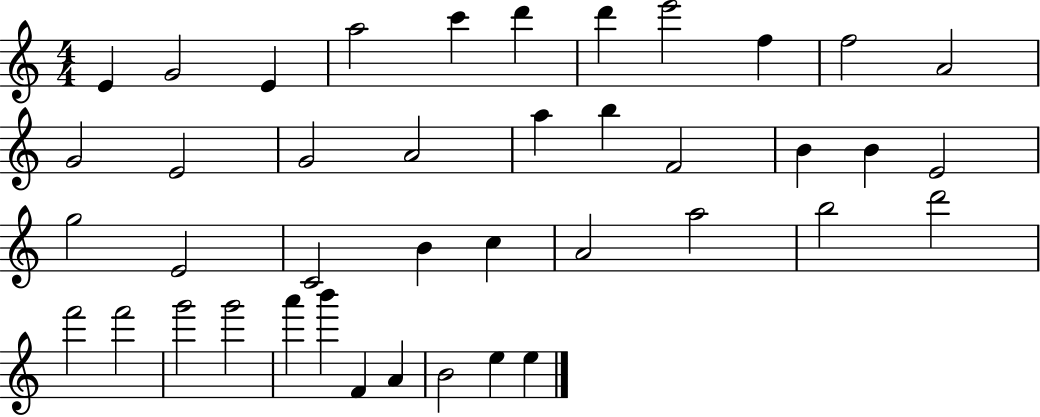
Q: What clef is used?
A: treble